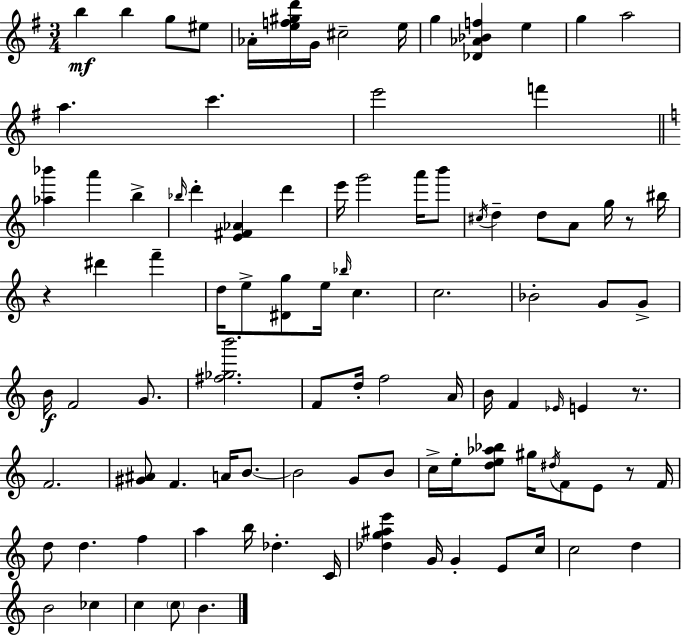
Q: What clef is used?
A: treble